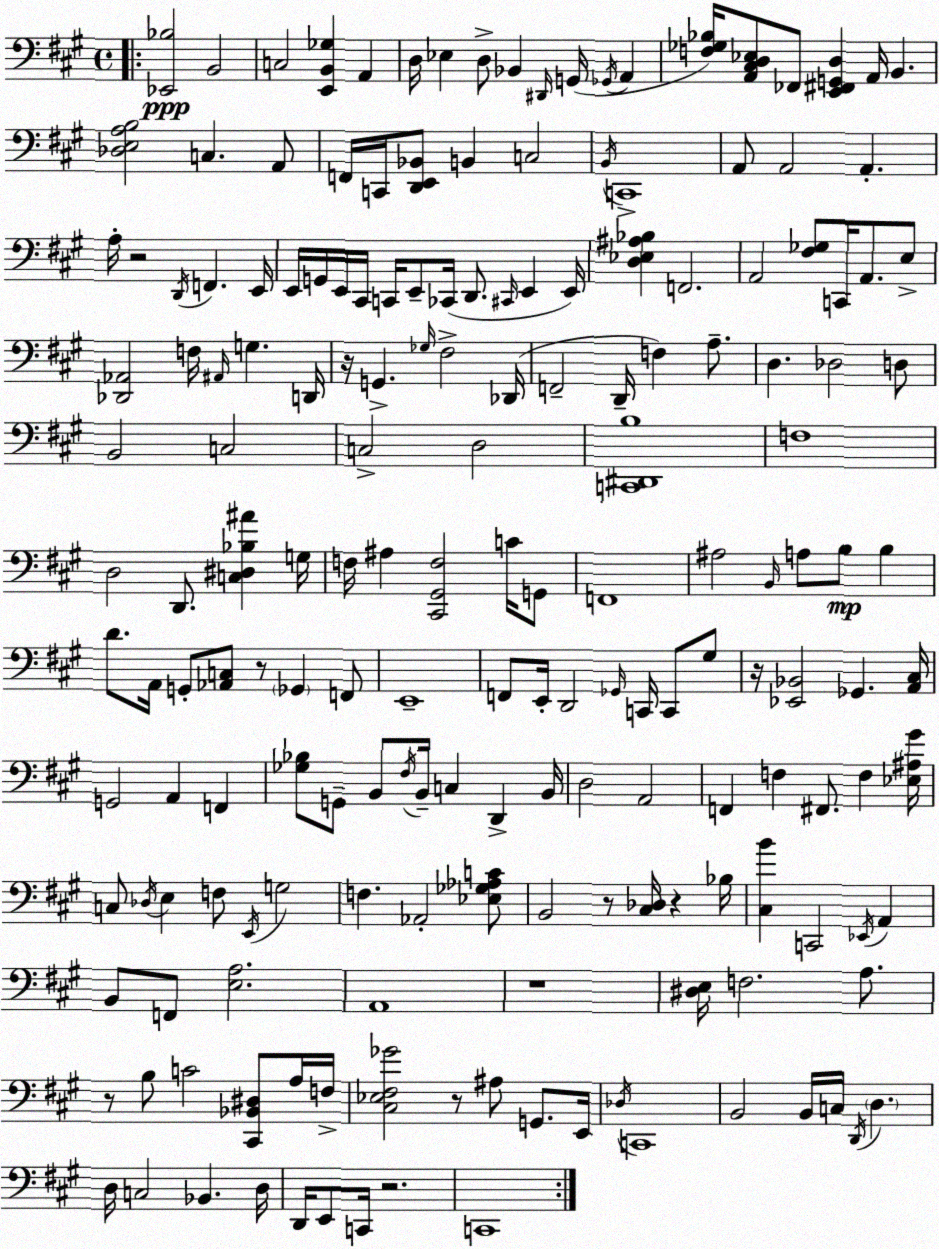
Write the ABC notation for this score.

X:1
T:
M:C
L:1/8
K:A clef=bass
|: !ppp![_E,,_B,]4 =B,,4 | =C,4 [E,,B,,_G,]2 A,,2 | D,/2 _E,2 !accent!D, _B,,2 {^D,,/2} (=G,,/2 {/_G,,/2} A,,2 | [=F,_G,_B,]/2) [A,,C,D,_E,] _F,, [=E,,^F,,=G,,D,]2 A,,/2 =B,,3 |
[_D,E,A,B,]4 =C,3 A,, | =F,,/2 =C,,/2 [D,,E,,_B,,] =B,,2 =C,4 | {/B,,/2} !accent!=C,,8 | A,, A,,4 .A,,3 |
.A,/2 z4 {/D,,/2} =F,,3 E,,/2 | E,,/2 =G,,/2 E,,/2 C,,/2 =C,,/2 !tenuto!E,, (_C,,/2 D,,3/2 {^C,,/2} E,,2 E,,/2) | [D,_E,^A,_B,]2 =F,,6 | A,,4 [F,_G,] =C,,/2 A,,3/2 !accent!E, |
[_D,,_A,,]4 =F,/2 {^A,,/2} =G,3 =D,,/2 | z/2 !accent!=G,,3 {_G,/2} !accent!F,4 (_D,,/2 | !tenuto!=F,,4 !tenuto!D,,/2 =F,2) !tenuto!A,3/2 | D,3 _D,4 =D, |
B,,4 =C,4 | !accent!=C,4 D,4 | [=C,,^D,,B,]8 | =F,8 |
D,4 D,,3/2 [=C,^D,_B,^A]2 =G,/2 | =F,/2 ^A,2 [C,,G,,=F,]4 =C/2 =G,, | =F,,8 | ^A,4 {B,,/2} =A, !mp!B, B,2 |
D3/2 A,,/2 .=G,, [_A,,=C,] z _G,,2 =F,, | !tenuto!E,,8 | =F,, .E,,/2 D,,4 {_G,,/2} =C,,/2 =C,, ^G, | z/2 [_E,,_B,,]4 _G,,3 [A,,C,]/2 |
=G,,4 A,,2 =F,,2 | [_G,_B,] !tenuto!=G,, =B,, {/F,/2} !tenuto!=B,,/2 =C,2 !accent!D,,2 =B,,/2 | D,4 A,,4 | =F,,2 =F,2 ^F,,3/2 =F,2 [_E,^A,G]/2 |
=C, {/_D,/2} E,2 =F, {/E,,/2} =G,4 | =F,3 ._A,,4 [_E,_G,_A,=C] | B,,4 z [C,_D,]/2 z2 _B,/2 | [C,B]2 =C,,4 {/_E,,/2} A,,2 |
B,, =F,, [E,A,]6 | A,,8 | z8 | [^D,E,]/2 =F,6 A,3/2 |
z B, =C4 [^C,,_B,,^D,] A,/2 !accent!=F,/2 | [C,_E,F,_G]4 z ^A, =G,,3/2 =E,,/2 | {/_D,/2} =C,,8 | B,,4 B,,/2 =C,/2 {/D,,/2} D,3 |
D,/2 =C,4 _B,,3 D,/2 | D,,/2 E,, =C,,/2 z6 | =C,,8 :|